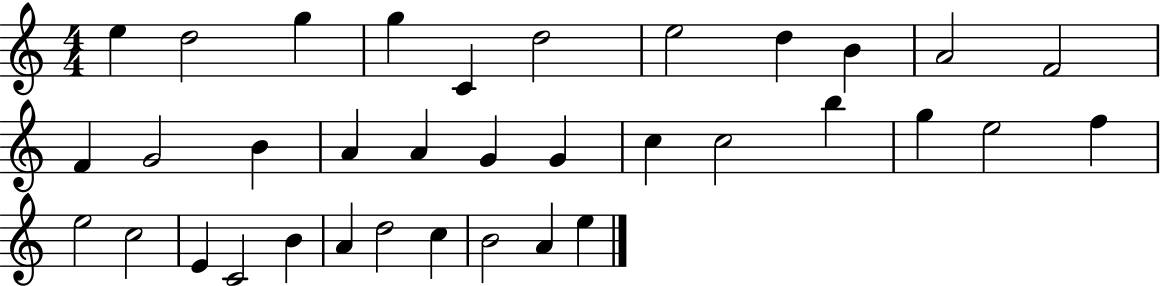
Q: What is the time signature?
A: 4/4